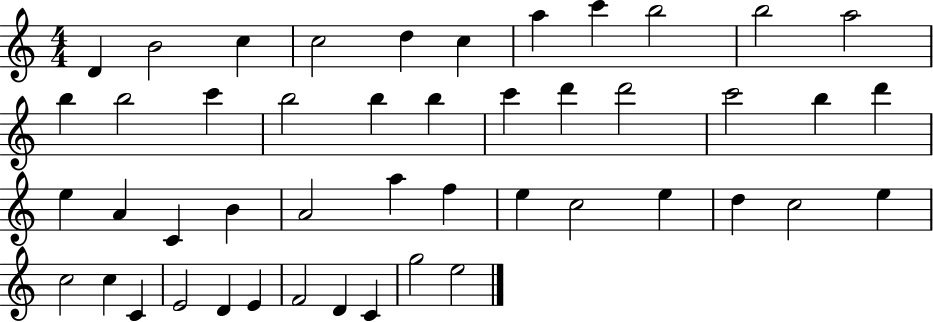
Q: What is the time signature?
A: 4/4